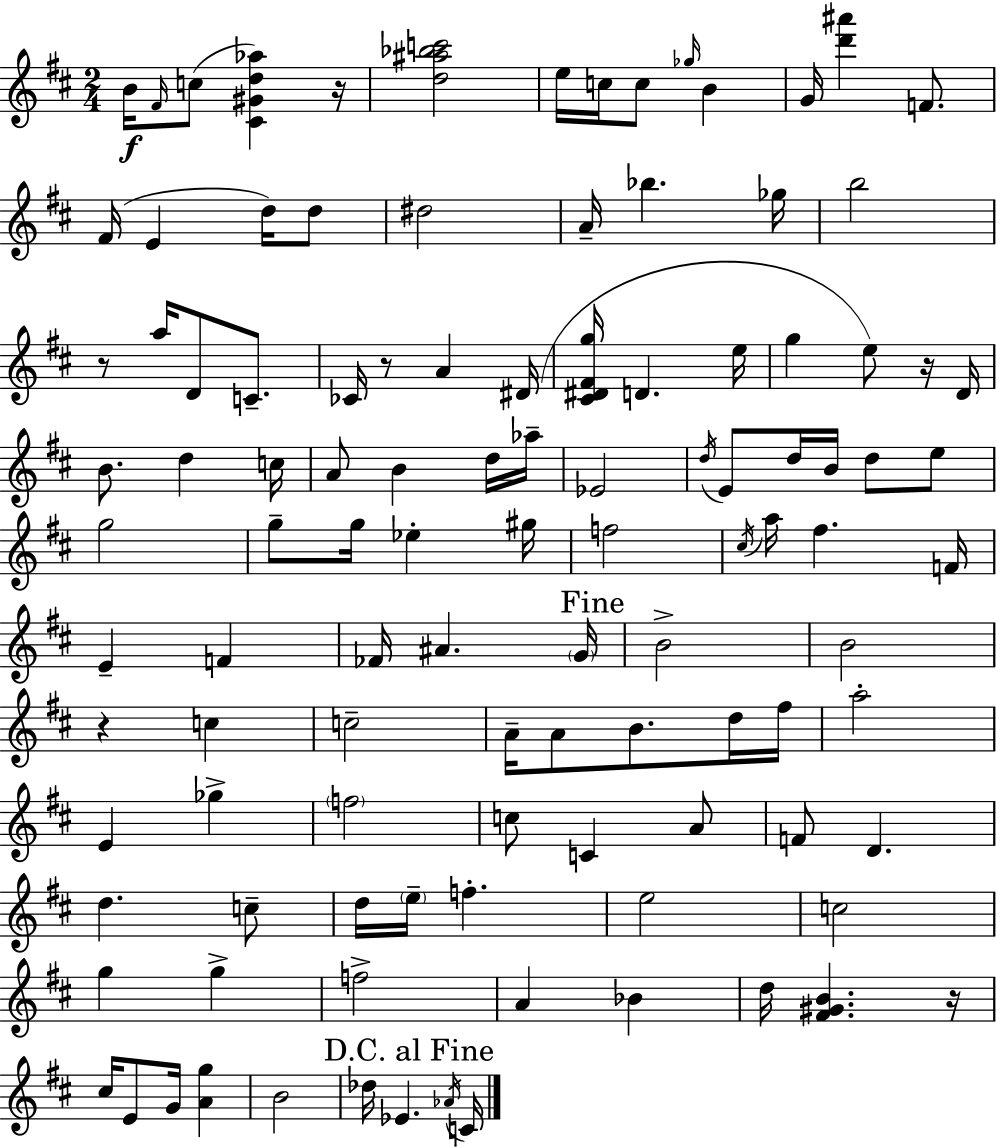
{
  \clef treble
  \numericTimeSignature
  \time 2/4
  \key d \major
  b'16\f \grace { fis'16 }( c''8 <cis' gis' d'' aes''>4) r16 | <d'' ais'' bes'' c'''>2 | e''16 c''16 c''8 \grace { ges''16 } b'4 | g'16 <d''' ais'''>4 f'8. | \break fis'16( e'4 d''16) d''8 | dis''2 | a'16-- bes''4. ges''16 | b''2 | \break r8 a''16 d'8 c'8.-- | ces'16 r8 a'4 dis'16( | <cis' dis' fis' g''>16 d'4. e''16 | g''4 e''8) r16 d'16 | \break b'8. d''4 c''16 | a'8 b'4 d''16 aes''16-- | ees'2 | \acciaccatura { d''16 } e'8 d''16 b'16 d''8 e''8 | \break g''2 | g''8-- g''16 ees''4-. gis''16 | f''2 | \acciaccatura { cis''16 } a''16 fis''4. f'16 | \break e'4-- f'4 | fes'16 ais'4. \parenthesize g'16 | \once \override Score.RehearsalMark.break-visibility = #begin-of-line-invisible \once \override Score.RehearsalMark.self-alignment-X = #RIGHT \mark "Fine" b'2-> | b'2 | \break r4 c''4 | c''2-- | a'16-- a'8 b'8. d''16 fis''16 | a''2-. | \break e'4 ges''4-> | \parenthesize f''2 | c''8 c'4 a'8 | f'8 d'4. | \break d''4. c''8-- | d''16 \parenthesize e''16-- f''4.-. | e''2 | c''2 | \break g''4 g''4-> | f''2-> | a'4 bes'4 | d''16 <fis' gis' b'>4. r16 | \break cis''16 e'8 g'16 <a' g''>4 | b'2 | des''16 ees'4. \acciaccatura { aes'16 } c'16 | \once \override Score.RehearsalMark.break-visibility = #begin-of-line-invisible \once \override Score.RehearsalMark.self-alignment-X = #RIGHT \mark "D.C. al Fine" \bar "|."
}